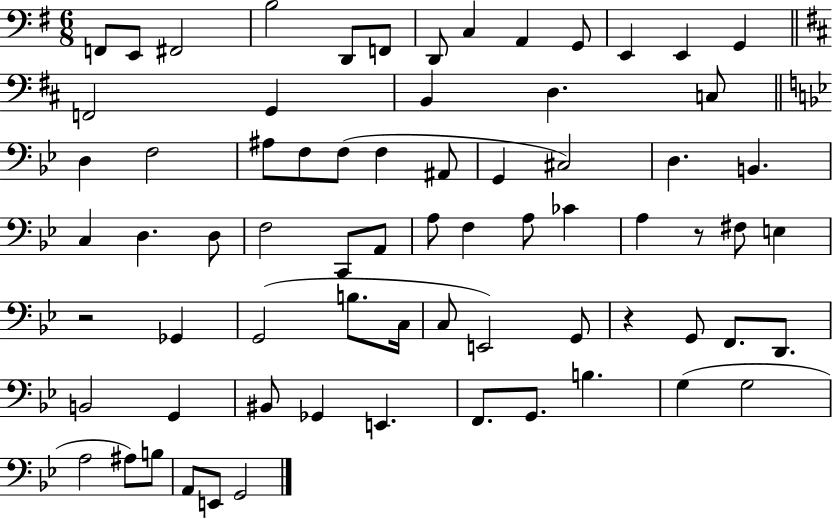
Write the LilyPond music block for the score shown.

{
  \clef bass
  \numericTimeSignature
  \time 6/8
  \key g \major
  f,8 e,8 fis,2 | b2 d,8 f,8 | d,8 c4 a,4 g,8 | e,4 e,4 g,4 | \break \bar "||" \break \key d \major f,2 g,4 | b,4 d4. c8 | \bar "||" \break \key bes \major d4 f2 | ais8 f8 f8( f4 ais,8 | g,4 cis2) | d4. b,4. | \break c4 d4. d8 | f2 c,8 a,8 | a8 f4 a8 ces'4 | a4 r8 fis8 e4 | \break r2 ges,4 | g,2( b8. c16 | c8 e,2) g,8 | r4 g,8 f,8. d,8. | \break b,2 g,4 | bis,8 ges,4 e,4. | f,8. g,8. b4. | g4( g2 | \break a2 ais8) b8 | a,8 e,8 g,2 | \bar "|."
}